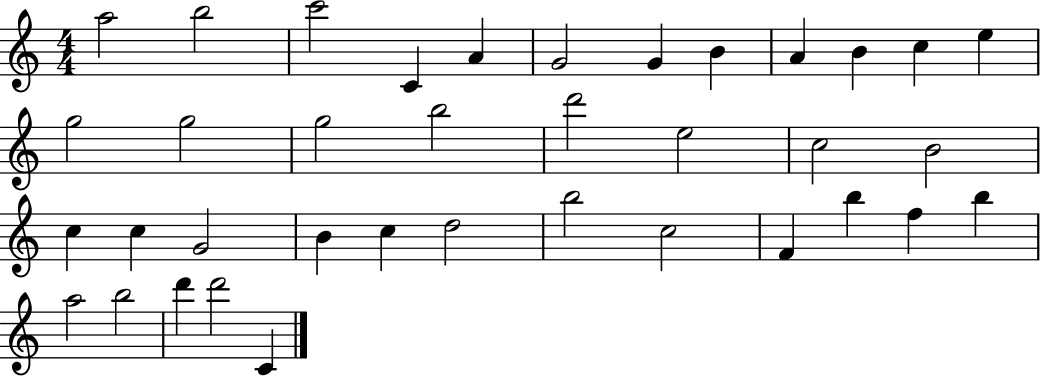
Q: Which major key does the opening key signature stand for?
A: C major